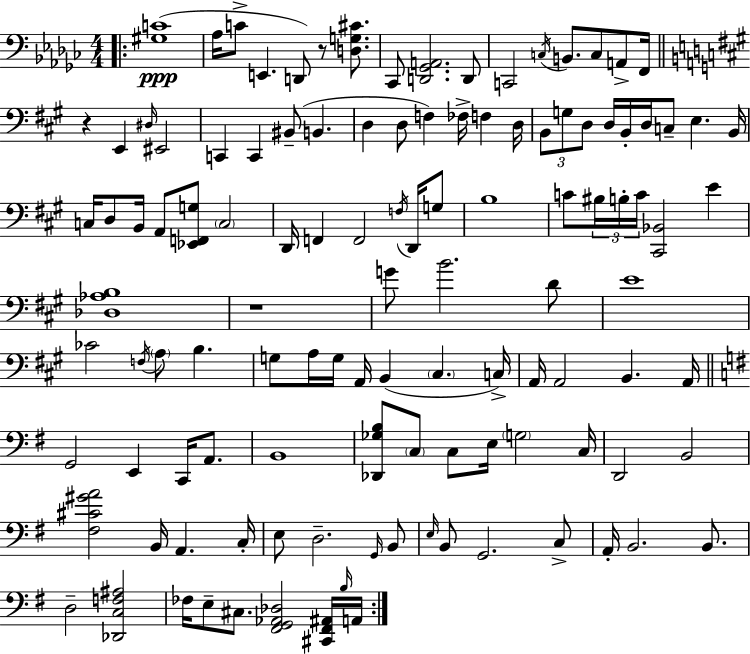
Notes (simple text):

[G#3,C4]/w Ab3/s C4/e E2/q. D2/e R/e [D3,G3,C#4]/e. Cb2/e [D2,Gb2,A2]/h. D2/e C2/h {C3/s} B2/e. C3/e A2/e F2/s R/q E2/q {D#3/s} E#2/h C2/q C2/q B#2/e B2/q. D3/q D3/e F3/q Fb3/s F3/q D3/s 3(B2/e G3/e D3/e) D3/s B2/s D3/s C3/e E3/q. B2/s C3/s D3/e B2/s A2/e [Eb2,F2,G3]/e C3/h D2/s F2/q F2/h {F3/s} D2/s G3/e B3/w C4/e 3(B#3/s B3/s C4/s) [C#2,Bb2]/h E4/q [Db3,Ab3,B3]/w R/w G4/e B4/h. D4/e E4/w Cb4/h {F3/s} A3/e B3/q. G3/e A3/s G3/s A2/s B2/q C#3/q. C3/s A2/s A2/h B2/q. A2/s G2/h E2/q C2/s A2/e. B2/w [Db2,Gb3,B3]/e C3/e C3/e E3/s G3/h C3/s D2/h B2/h [F#3,C#4,G#4,A4]/h B2/s A2/q. C3/s E3/e D3/h. {G2/s} B2/e {E3/s} B2/e G2/h. C3/e A2/s B2/h. B2/e. D3/h [Db2,C3,F3,A#3]/h Fb3/s E3/e C#3/e. [F#2,G2,Ab2,Db3]/h [C#2,F#2,A#2]/s {B3/s} A2/s